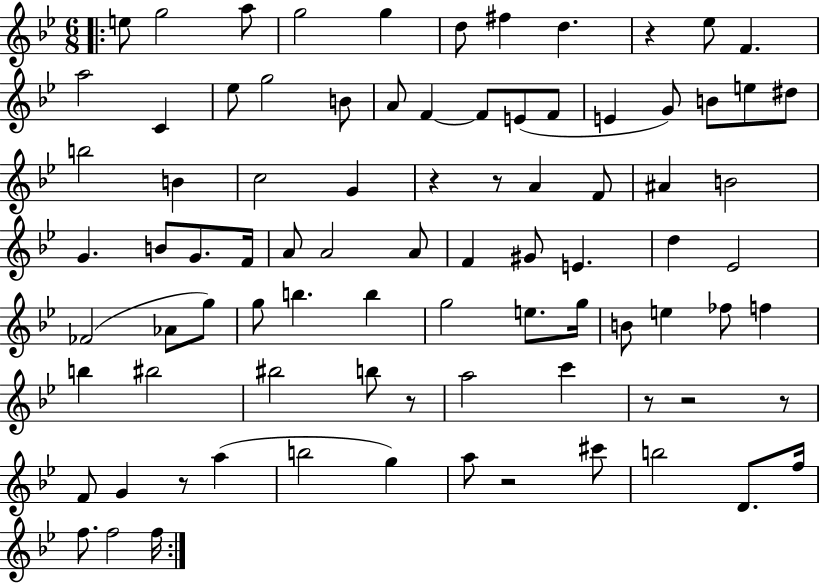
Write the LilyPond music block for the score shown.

{
  \clef treble
  \numericTimeSignature
  \time 6/8
  \key bes \major
  \repeat volta 2 { \bar ".|:" e''8 g''2 a''8 | g''2 g''4 | d''8 fis''4 d''4. | r4 ees''8 f'4. | \break a''2 c'4 | ees''8 g''2 b'8 | a'8 f'4~ f'8 e'8( f'8 | e'4 g'8) b'8 e''8 dis''8 | \break b''2 b'4 | c''2 g'4 | r4 r8 a'4 f'8 | ais'4 b'2 | \break g'4. b'8 g'8. f'16 | a'8 a'2 a'8 | f'4 gis'8 e'4. | d''4 ees'2 | \break fes'2( aes'8 g''8) | g''8 b''4. b''4 | g''2 e''8. g''16 | b'8 e''4 fes''8 f''4 | \break b''4 bis''2 | bis''2 b''8 r8 | a''2 c'''4 | r8 r2 r8 | \break f'8 g'4 r8 a''4( | b''2 g''4) | a''8 r2 cis'''8 | b''2 d'8. f''16 | \break f''8. f''2 f''16 | }
}